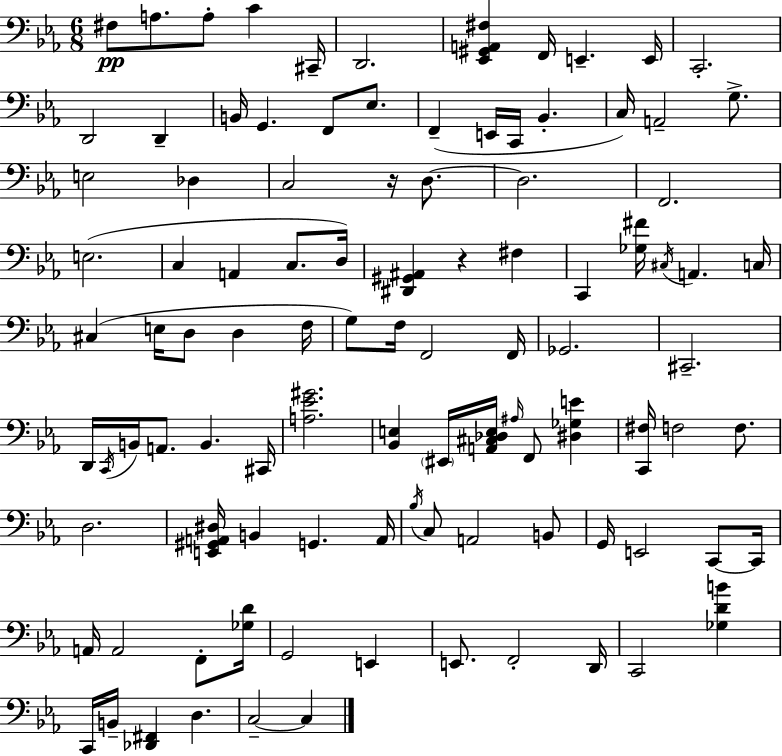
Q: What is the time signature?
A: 6/8